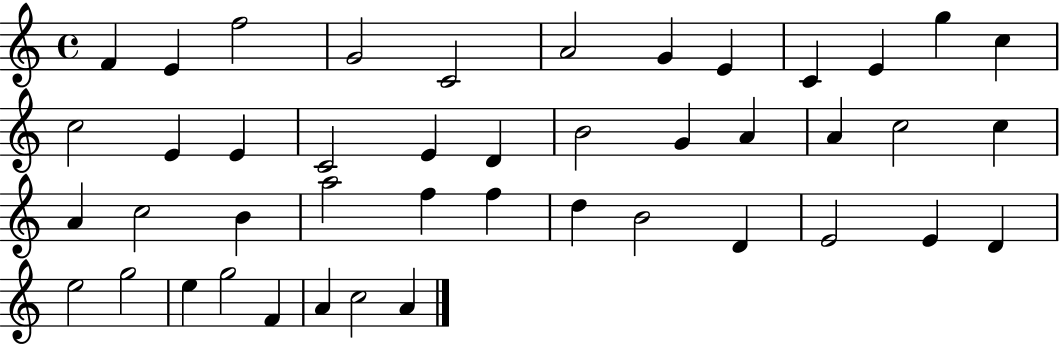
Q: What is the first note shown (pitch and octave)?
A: F4